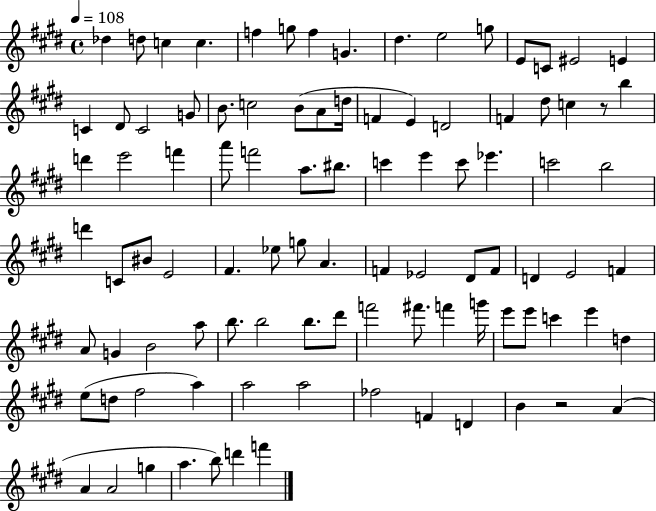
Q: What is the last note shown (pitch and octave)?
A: F6